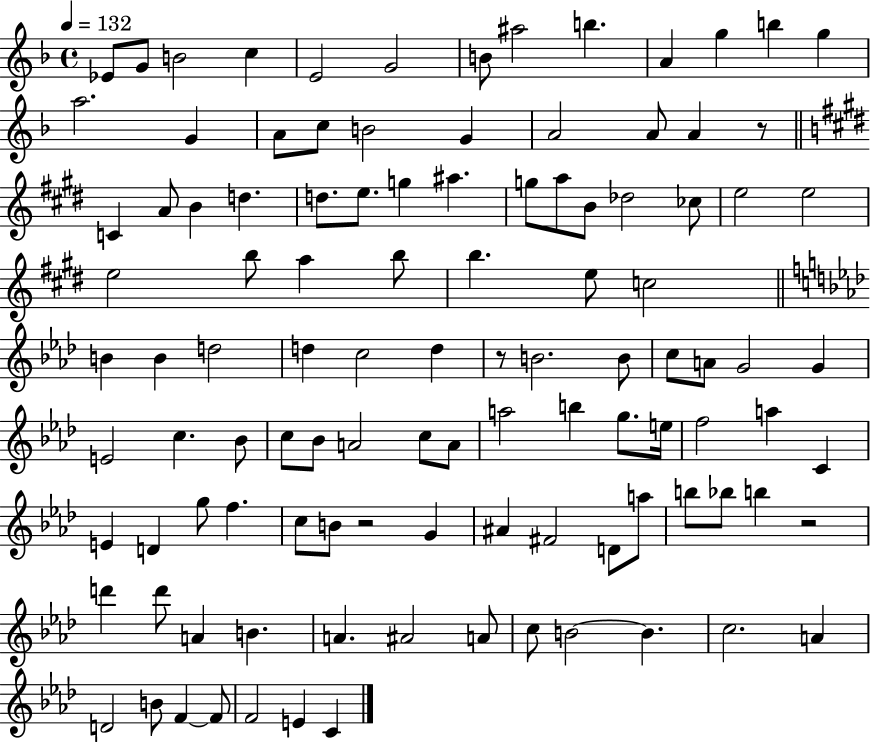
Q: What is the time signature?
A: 4/4